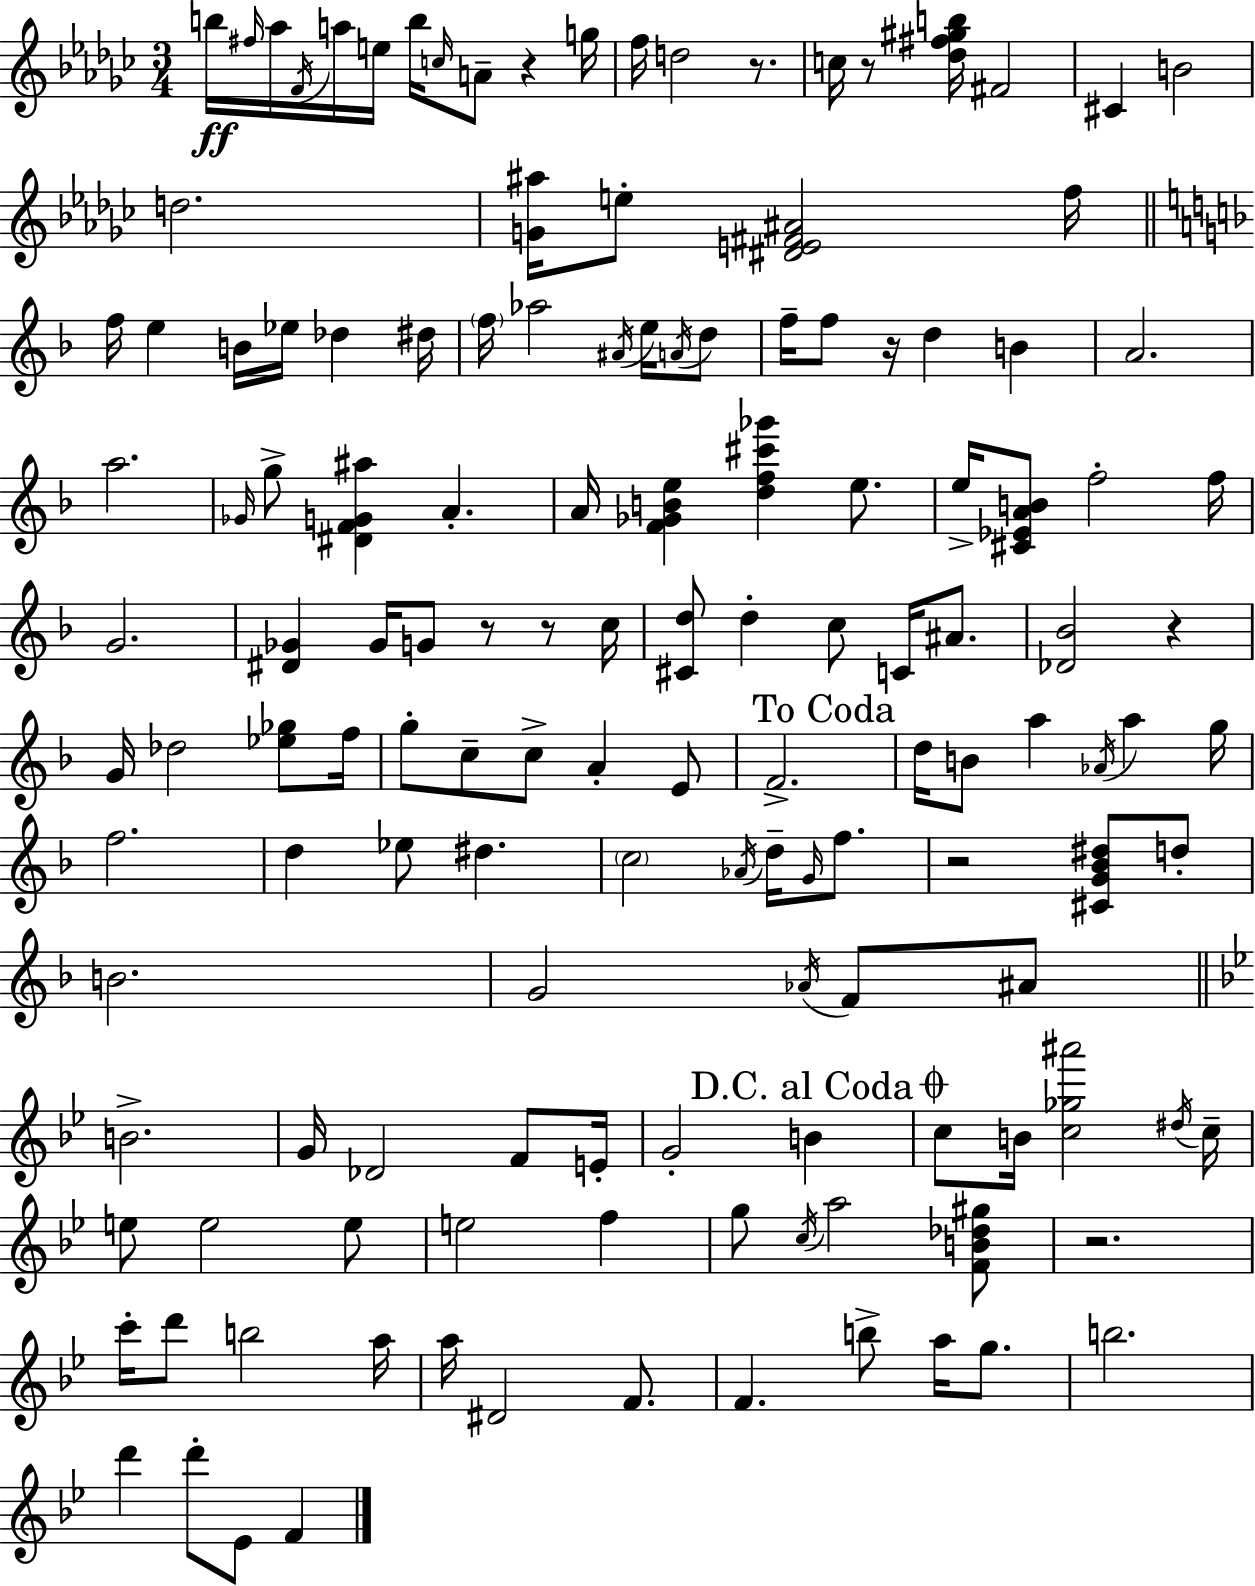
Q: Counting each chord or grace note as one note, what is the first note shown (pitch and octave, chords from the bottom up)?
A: B5